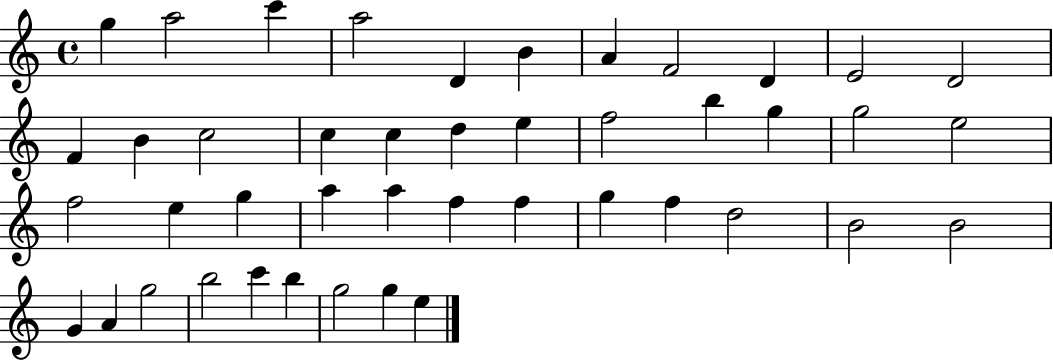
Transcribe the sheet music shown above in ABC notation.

X:1
T:
M:C
L:1/8
K:C
g2 a4 c'2 | a4 D2 B2 | A2 F4 D2 | E4 D4 |
F2 B2 c4 | c2 c2 d2 e2 | f4 b2 g2 | g4 e4 |
f4 e2 g2 | a2 a2 f2 f2 | g2 f2 d4 | B4 B4 |
G2 A2 g4 | b4 c'2 b2 | g4 g2 e2 |]